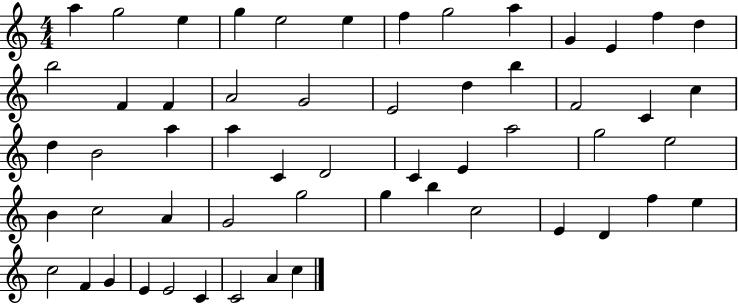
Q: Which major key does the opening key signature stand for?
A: C major